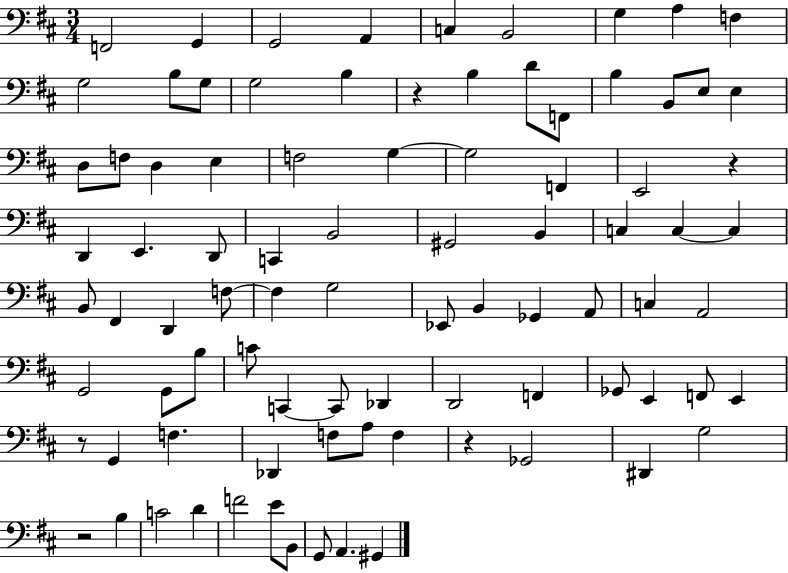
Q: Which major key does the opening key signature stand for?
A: D major